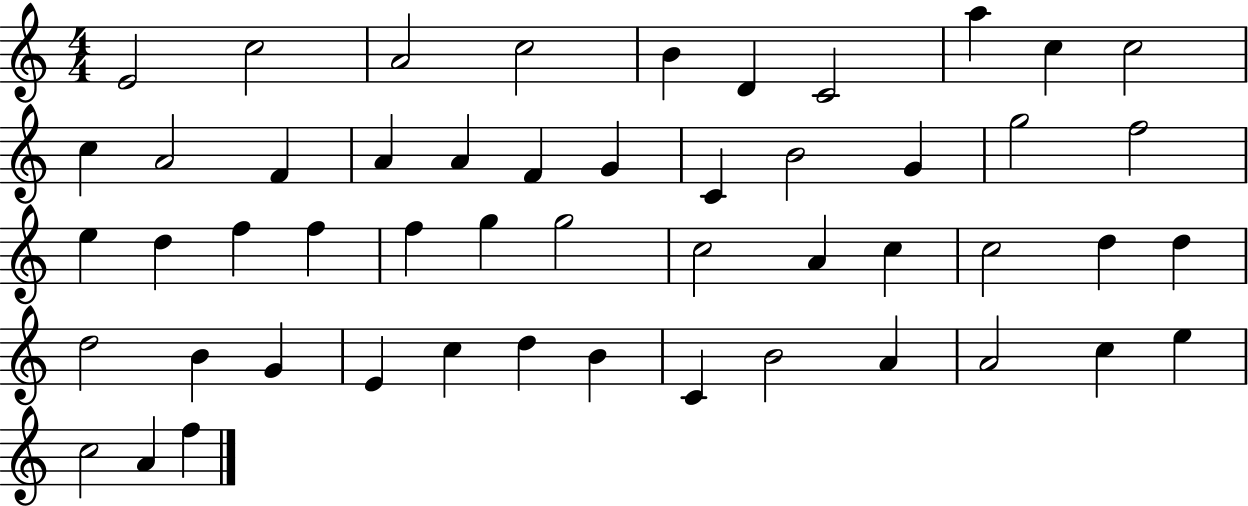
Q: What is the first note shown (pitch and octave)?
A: E4